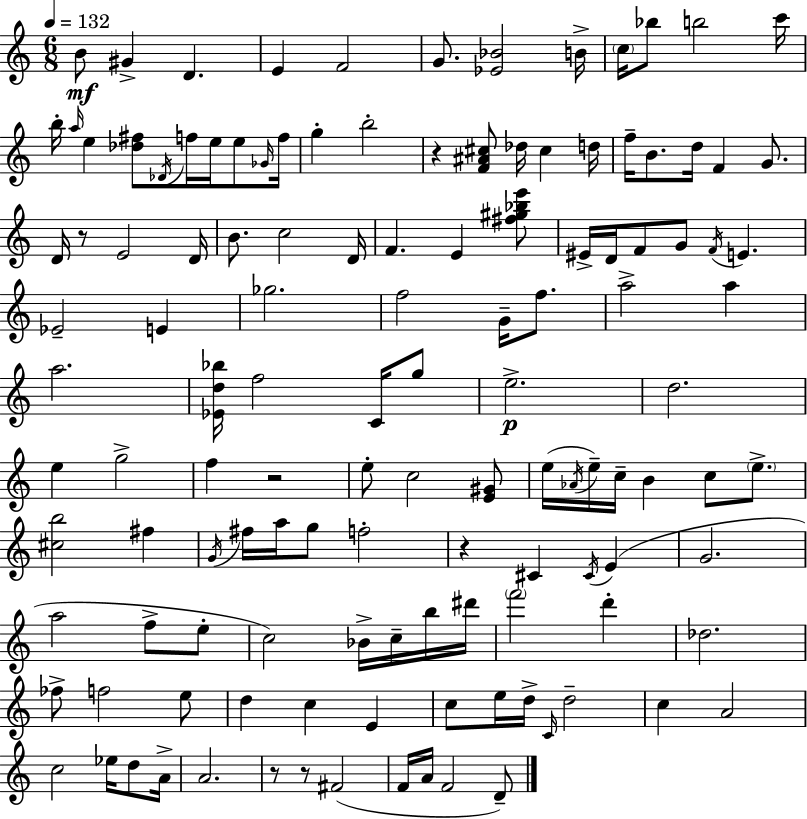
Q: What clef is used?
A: treble